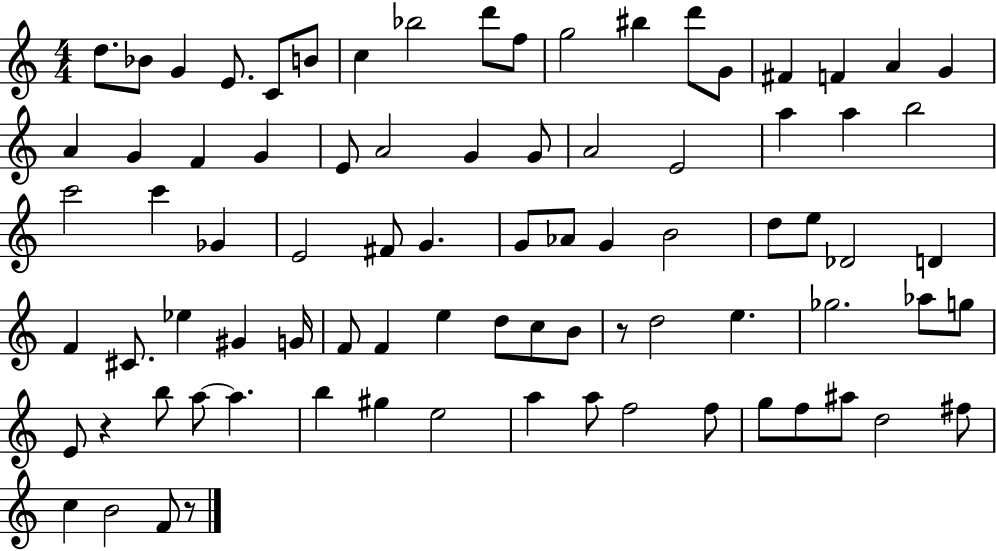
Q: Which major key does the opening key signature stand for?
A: C major